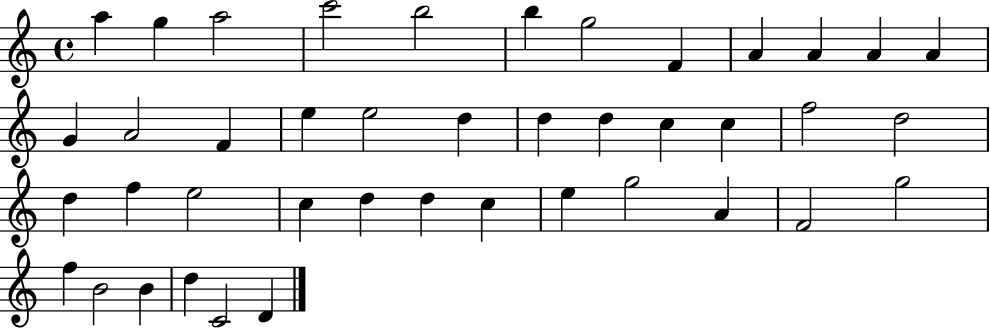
{
  \clef treble
  \time 4/4
  \defaultTimeSignature
  \key c \major
  a''4 g''4 a''2 | c'''2 b''2 | b''4 g''2 f'4 | a'4 a'4 a'4 a'4 | \break g'4 a'2 f'4 | e''4 e''2 d''4 | d''4 d''4 c''4 c''4 | f''2 d''2 | \break d''4 f''4 e''2 | c''4 d''4 d''4 c''4 | e''4 g''2 a'4 | f'2 g''2 | \break f''4 b'2 b'4 | d''4 c'2 d'4 | \bar "|."
}